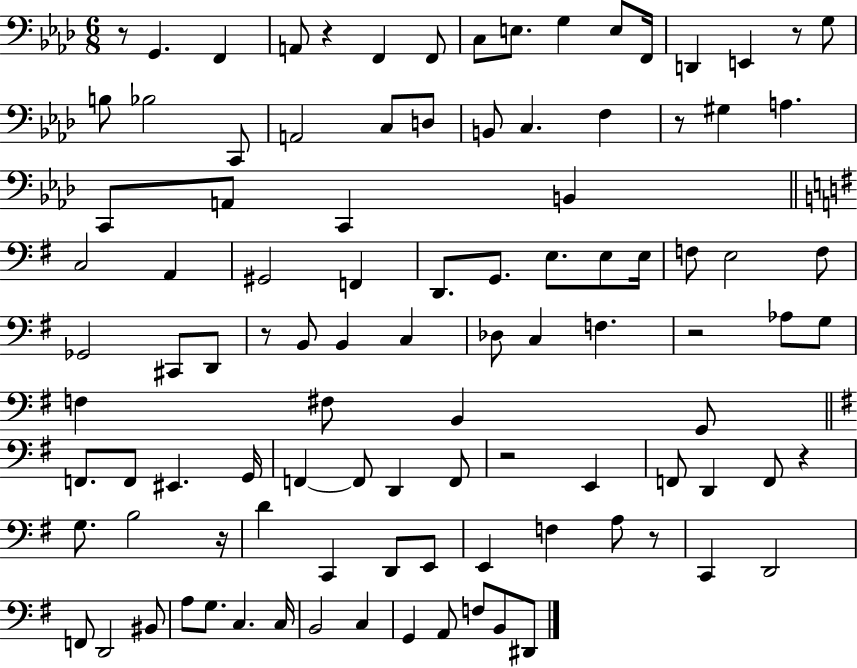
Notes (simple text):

R/e G2/q. F2/q A2/e R/q F2/q F2/e C3/e E3/e. G3/q E3/e F2/s D2/q E2/q R/e G3/e B3/e Bb3/h C2/e A2/h C3/e D3/e B2/e C3/q. F3/q R/e G#3/q A3/q. C2/e A2/e C2/q B2/q C3/h A2/q G#2/h F2/q D2/e. G2/e. E3/e. E3/e E3/s F3/e E3/h F3/e Gb2/h C#2/e D2/e R/e B2/e B2/q C3/q Db3/e C3/q F3/q. R/h Ab3/e G3/e F3/q F#3/e B2/q G2/e F2/e. F2/e E#2/q. G2/s F2/q F2/e D2/q F2/e R/h E2/q F2/e D2/q F2/e R/q G3/e. B3/h R/s D4/q C2/q D2/e E2/e E2/q F3/q A3/e R/e C2/q D2/h F2/e D2/h B#2/e A3/e G3/e. C3/q. C3/s B2/h C3/q G2/q A2/e F3/e B2/e D#2/e